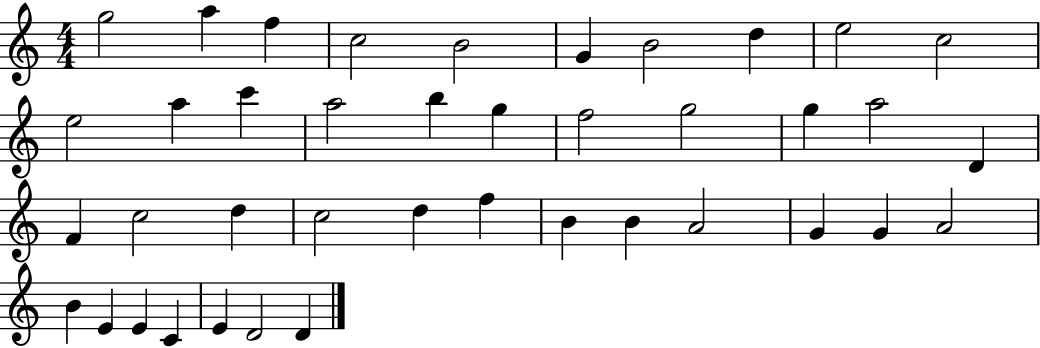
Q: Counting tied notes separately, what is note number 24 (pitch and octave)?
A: D5